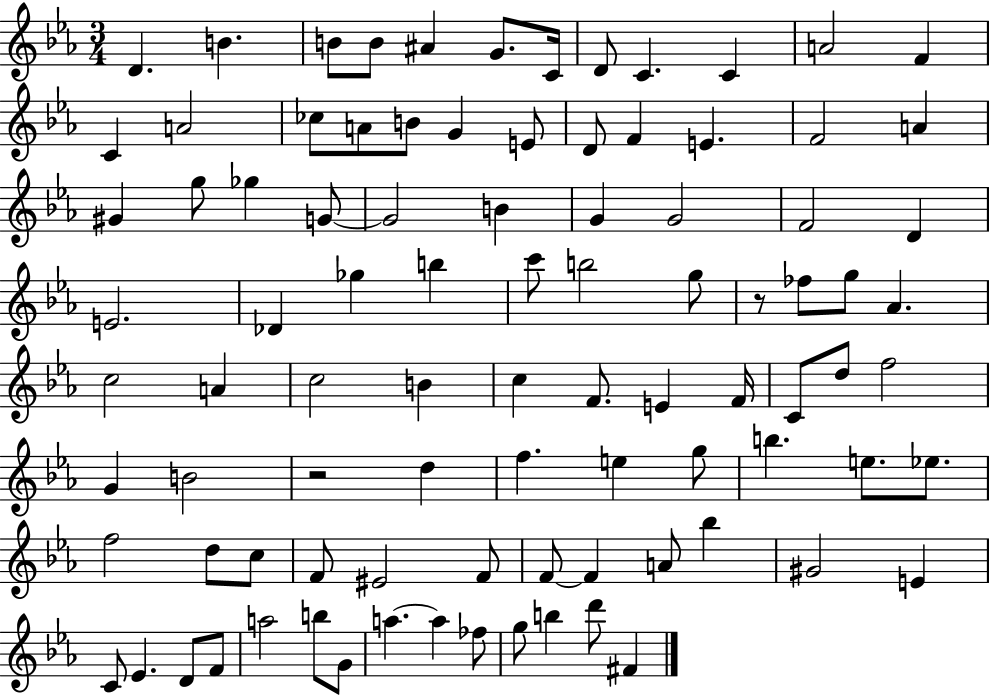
X:1
T:
M:3/4
L:1/8
K:Eb
D3 =B3 | =B =B ^A2 G3/2 C/2 | D C3 C2 | =A4 F2 |
C2 =A4 | _c =A =B G2 =E | D F2 =E3 | F4 =A2 |
^G2 =g _g2 =G- | G4 =B2 | G2 G4 | F4 D2 |
=E6 | _D2 _g2 =b2 | c' =b4 g | z _f g A3 |
c4 =A2 | c4 =B2 | c2 F3/2 =E2 F/2 | C d f4 |
G2 =B4 | z4 d2 | f3 =e2 g | =b3 =e3/2 _e3/2 |
f4 d c | F ^E4 F | F- F2 =A b2 | ^G4 =E2 |
C E3 D F | =a4 =b G | =a3- =a2 _f | g =b2 d' ^F2 |]